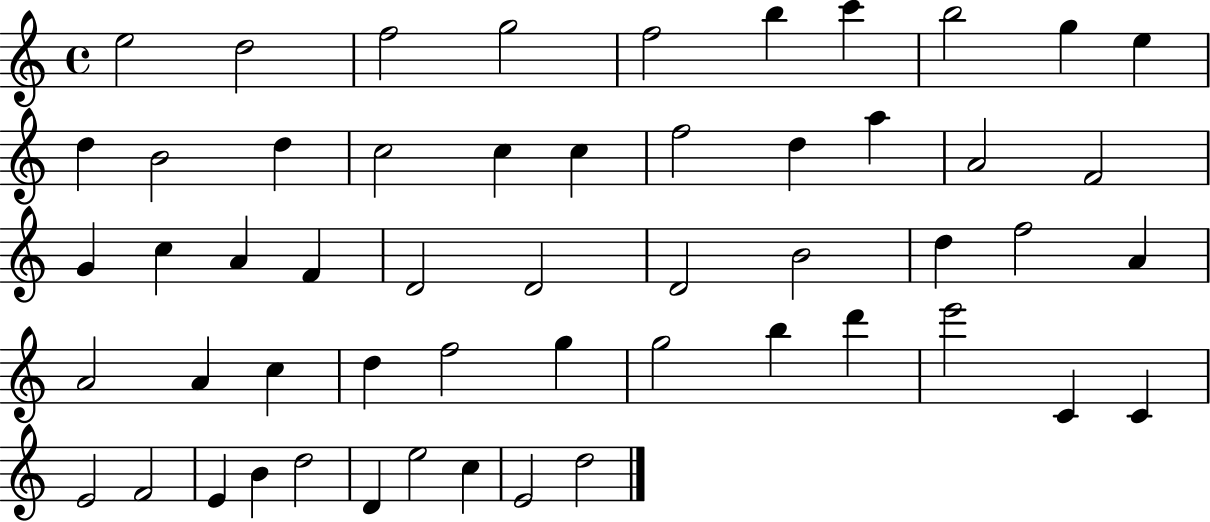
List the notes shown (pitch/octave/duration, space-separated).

E5/h D5/h F5/h G5/h F5/h B5/q C6/q B5/h G5/q E5/q D5/q B4/h D5/q C5/h C5/q C5/q F5/h D5/q A5/q A4/h F4/h G4/q C5/q A4/q F4/q D4/h D4/h D4/h B4/h D5/q F5/h A4/q A4/h A4/q C5/q D5/q F5/h G5/q G5/h B5/q D6/q E6/h C4/q C4/q E4/h F4/h E4/q B4/q D5/h D4/q E5/h C5/q E4/h D5/h